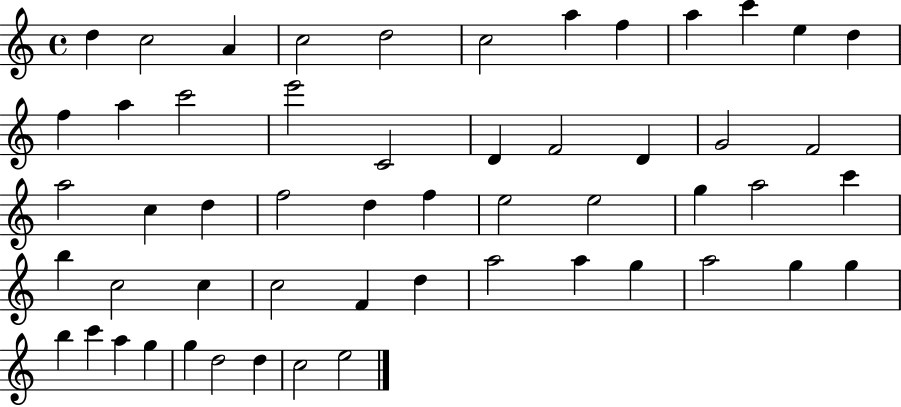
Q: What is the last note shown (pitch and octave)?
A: E5